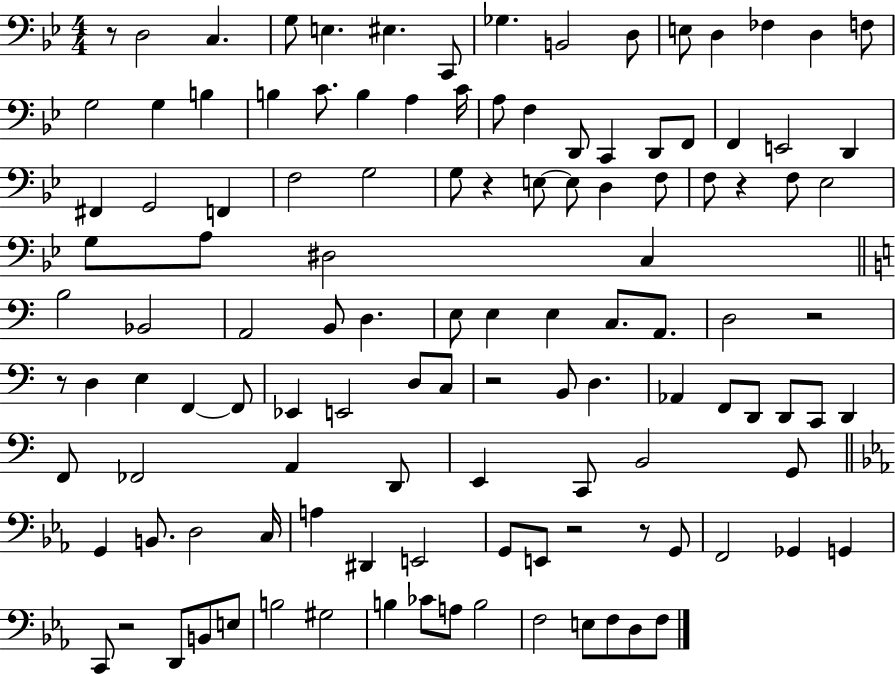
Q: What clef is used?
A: bass